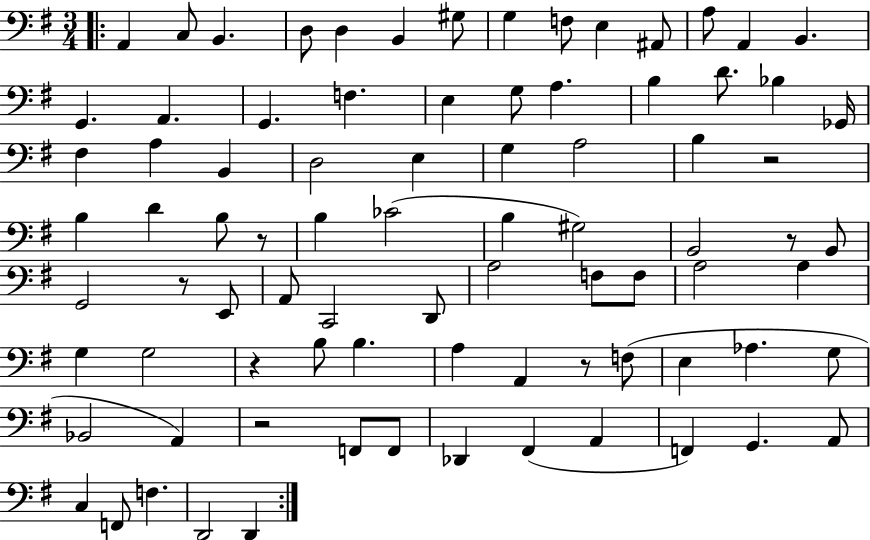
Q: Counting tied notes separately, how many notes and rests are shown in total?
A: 84